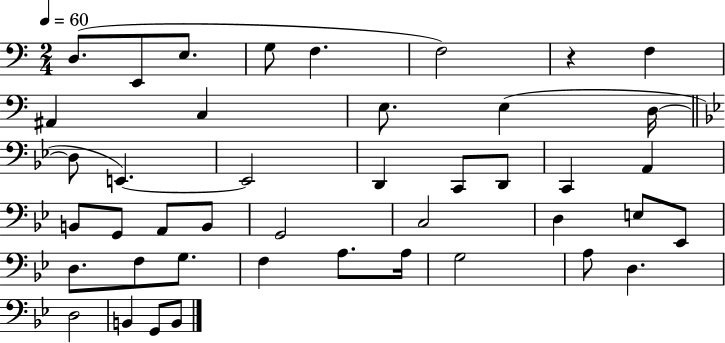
{
  \clef bass
  \numericTimeSignature
  \time 2/4
  \key c \major
  \tempo 4 = 60
  d8.( e,8 e8. | g8 f4. | f2) | r4 f4 | \break ais,4 c4 | e8. e4( d16~ | \bar "||" \break \key bes \major d8 e,4.~) | e,2 | d,4 c,8 d,8 | c,4 a,4 | \break b,8 g,8 a,8 b,8 | g,2 | c2 | d4 e8 ees,8 | \break d8. f8 g8. | f4 a8. a16 | g2 | a8 d4. | \break d2 | b,4 g,8 b,8 | \bar "|."
}